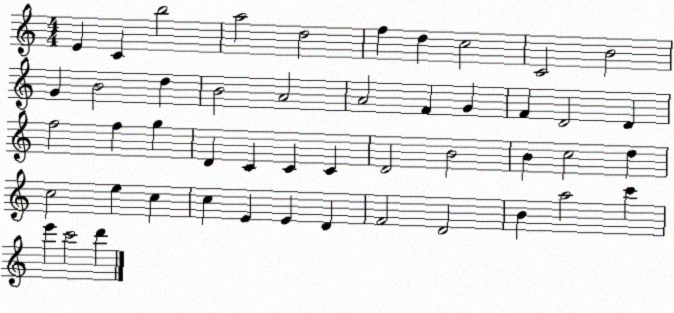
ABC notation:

X:1
T:
M:4/4
L:1/8
K:C
E2 C2 b4 | a4 d4 | f2 d2 c4 | C4 B4 |
G2 B4 d2 | B4 A4 | A4 F2 G2 | F2 D4 D2 |
f4 f2 g2 | D2 C2 C2 C2 | D4 B4 | B2 c4 d2 |
c4 e2 c2 | c2 E2 E2 D2 | F4 D4 | B2 a4 c'2 |
e'2 c'4 d'2 |]